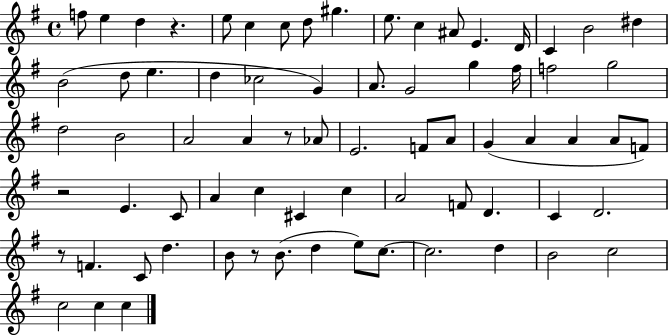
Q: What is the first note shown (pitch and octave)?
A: F5